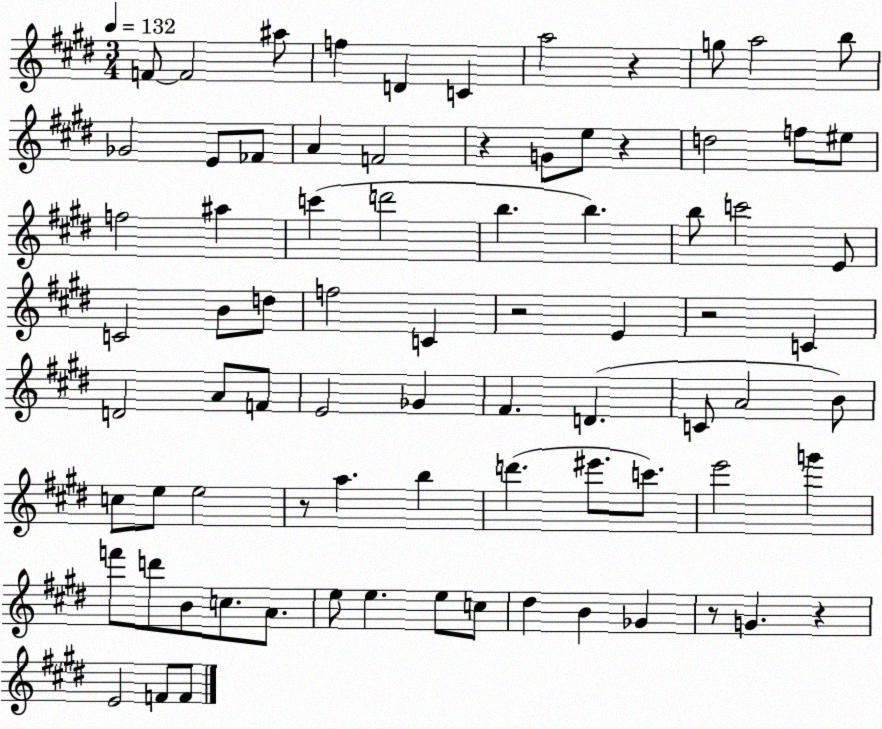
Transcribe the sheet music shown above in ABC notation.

X:1
T:
M:3/4
L:1/8
Q:1/4=132
K:E
=F- =F4 ^a | =f2 =D2 =C2 | a4 z2 | =g a4 b |
_G4 E _F | A2 =F4 | z2 =G e z2 | =d4 =f ^e |
=f4 ^a2 | (=c'2 =d'4 | b3 b3) | b =c'4 E |
=C4 B =d | =f4 =C2 | z4 E2 | z4 =C2 |
=D4 A =F | E4 _G2 | F3 (=D3 | =C A4 B) |
=c e e4 | z a3 b2 | (=d'3 ^e'3/2 =c'3/2) | e'4 =g'2 |
=f' =d' B =c3/2 A3/2 | e e3 e =c | d2 B2 _G2 | z =G3 z2 |
E4 =F =F |]